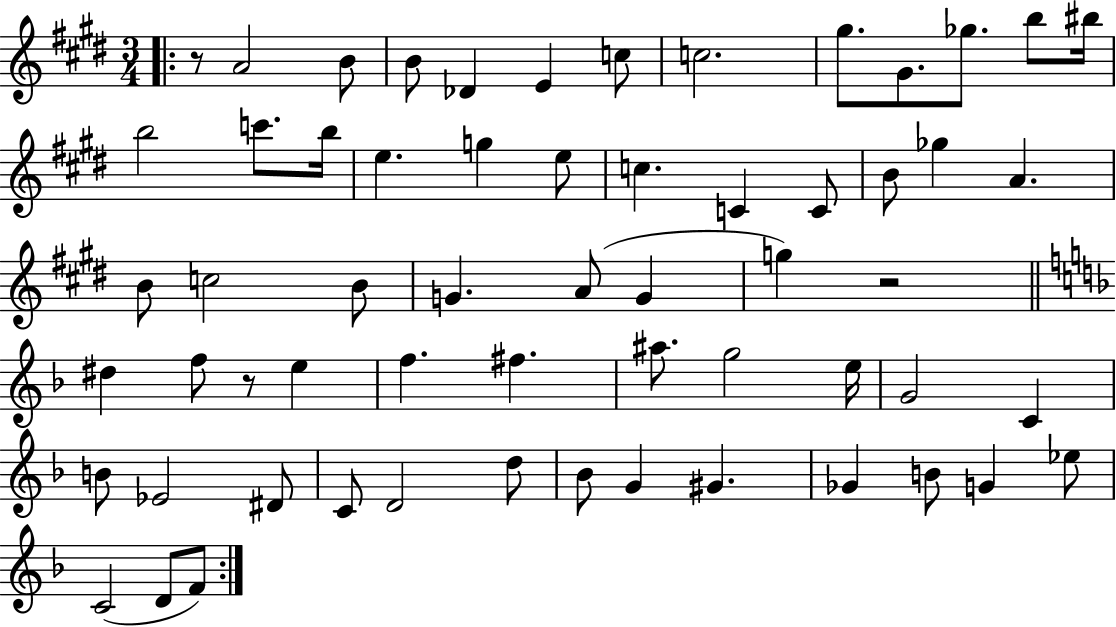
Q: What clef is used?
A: treble